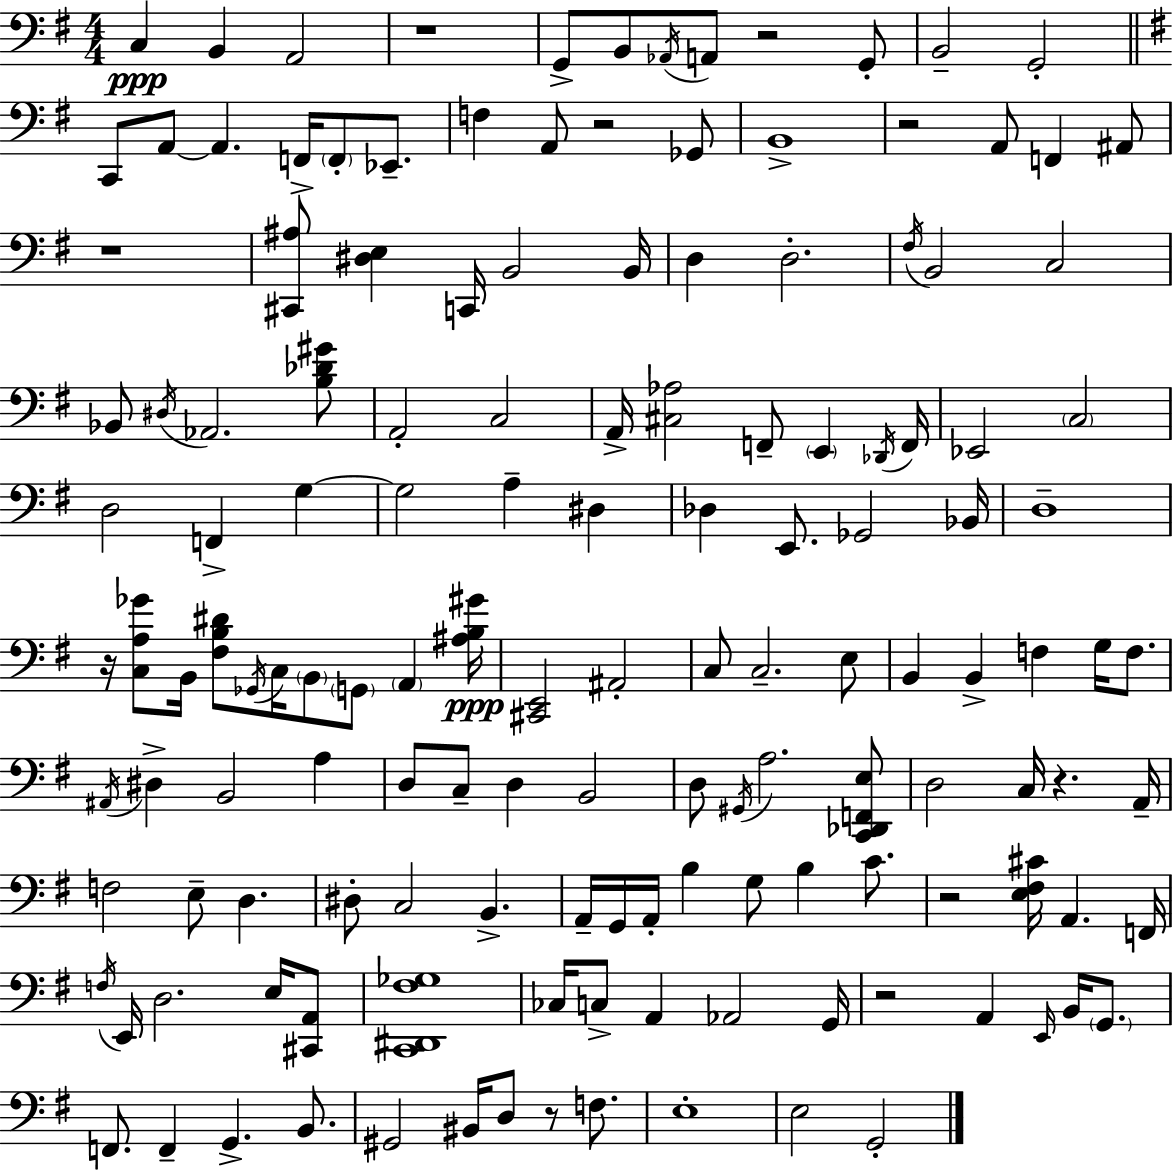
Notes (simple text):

C3/q B2/q A2/h R/w G2/e B2/e {Ab2/s} A2/e R/h G2/e B2/h G2/h C2/e A2/e A2/q. F2/s F2/e Eb2/e. F3/q A2/e R/h Gb2/e B2/w R/h A2/e F2/q A#2/e R/w [C#2,A#3]/e [D#3,E3]/q C2/s B2/h B2/s D3/q D3/h. {F#3/s} B2/h C3/h Bb2/e {D#3/s} Ab2/h. [B3,Db4,G#4]/e A2/h C3/h A2/s [C#3,Ab3]/h F2/e E2/q {Db2/s} F2/s Eb2/h C3/h D3/h F2/q G3/q G3/h A3/q D#3/q Db3/q E2/e. Gb2/h Bb2/s D3/w R/s [C3,A3,Gb4]/e B2/s [F#3,B3,D#4]/e {Gb2/s} C3/s B2/e G2/e A2/q [A#3,B3,G#4]/s [C#2,E2]/h A#2/h C3/e C3/h. E3/e B2/q B2/q F3/q G3/s F3/e. {A#2/s} D#3/q B2/h A3/q D3/e C3/e D3/q B2/h D3/e {G#2/s} A3/h. [C2,Db2,F2,E3]/e D3/h C3/s R/q. A2/s F3/h E3/e D3/q. D#3/e C3/h B2/q. A2/s G2/s A2/s B3/q G3/e B3/q C4/e. R/h [E3,F#3,C#4]/s A2/q. F2/s {F3/s} E2/s D3/h. E3/s [C#2,A2]/e [C2,D#2,F#3,Gb3]/w Cb3/s C3/e A2/q Ab2/h G2/s R/h A2/q {E2/s} B2/s G2/e. F2/e. F2/q G2/q. B2/e. G#2/h B#2/s D3/e R/e F3/e. E3/w E3/h G2/h